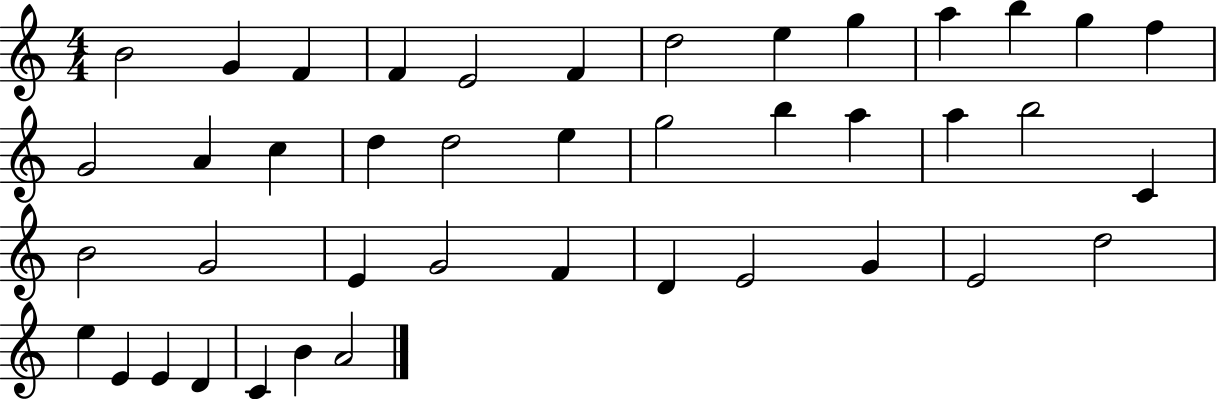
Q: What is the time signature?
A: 4/4